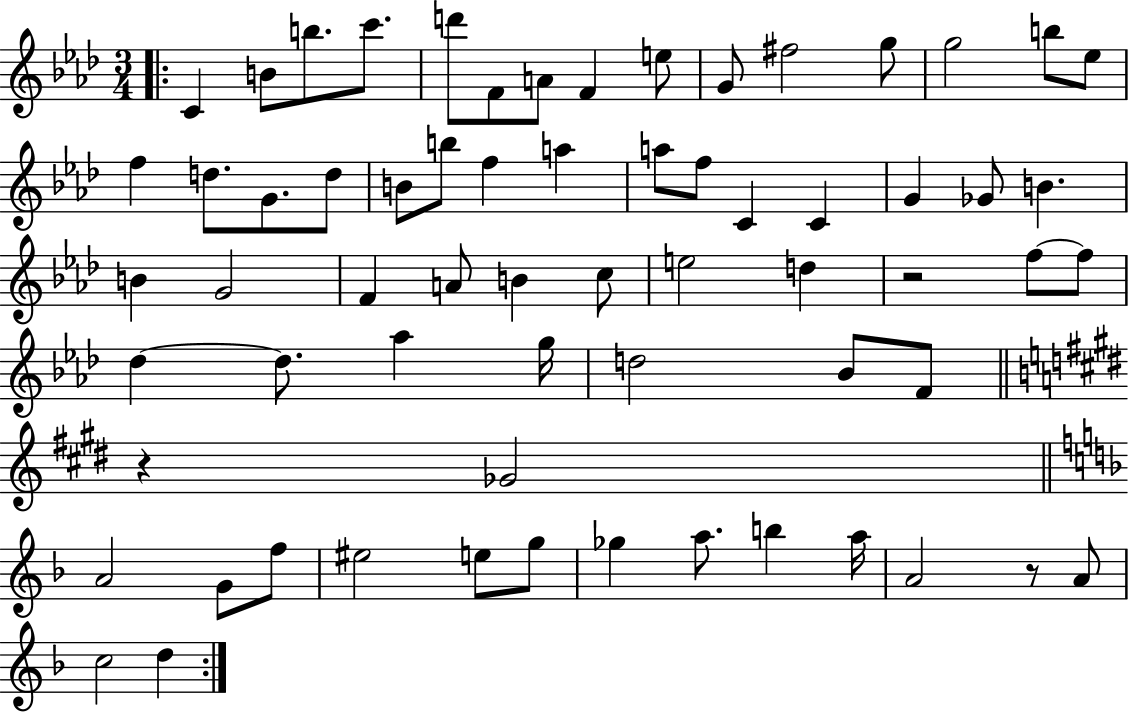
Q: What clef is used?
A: treble